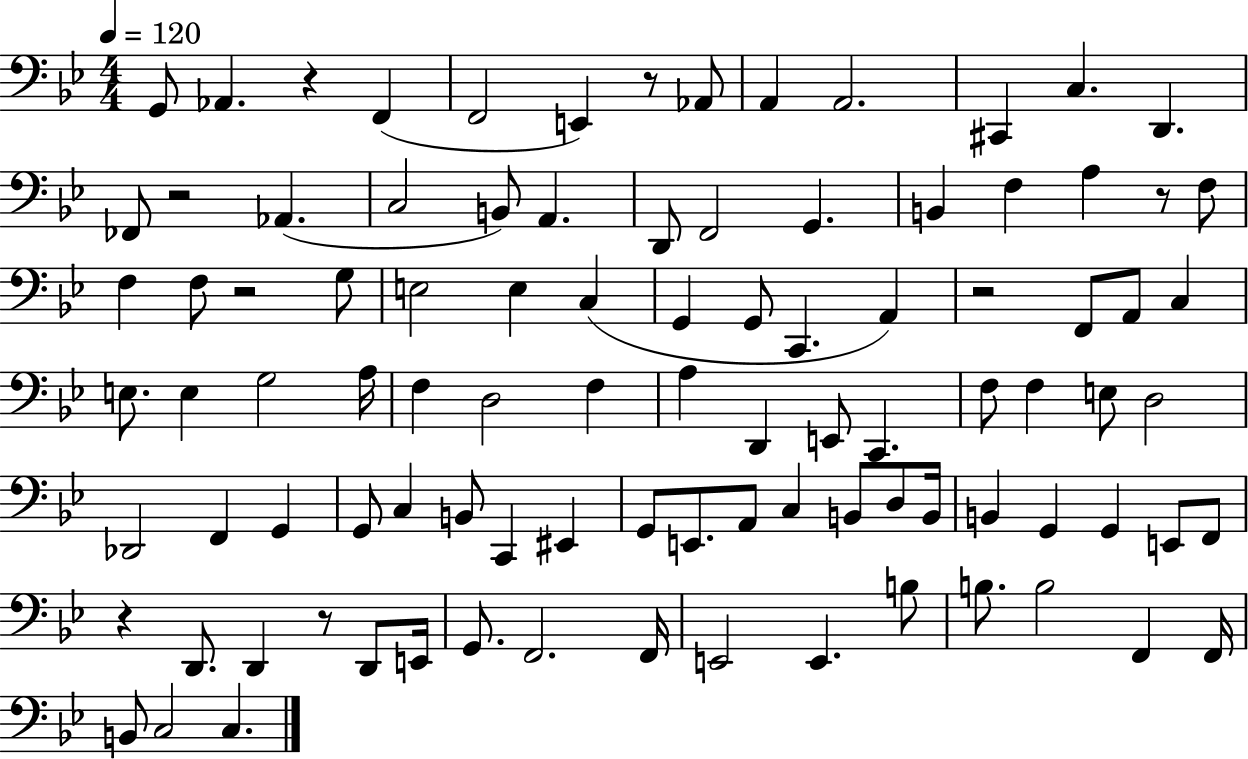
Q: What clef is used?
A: bass